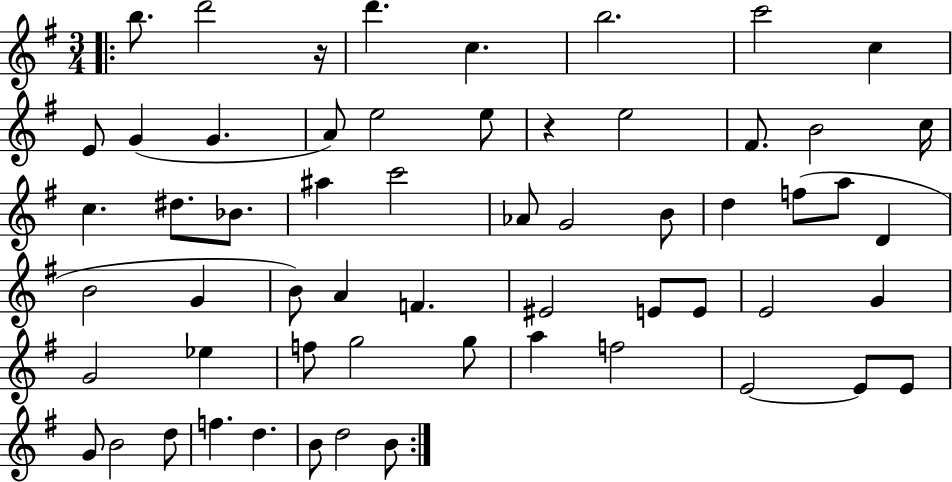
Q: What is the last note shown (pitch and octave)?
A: B4